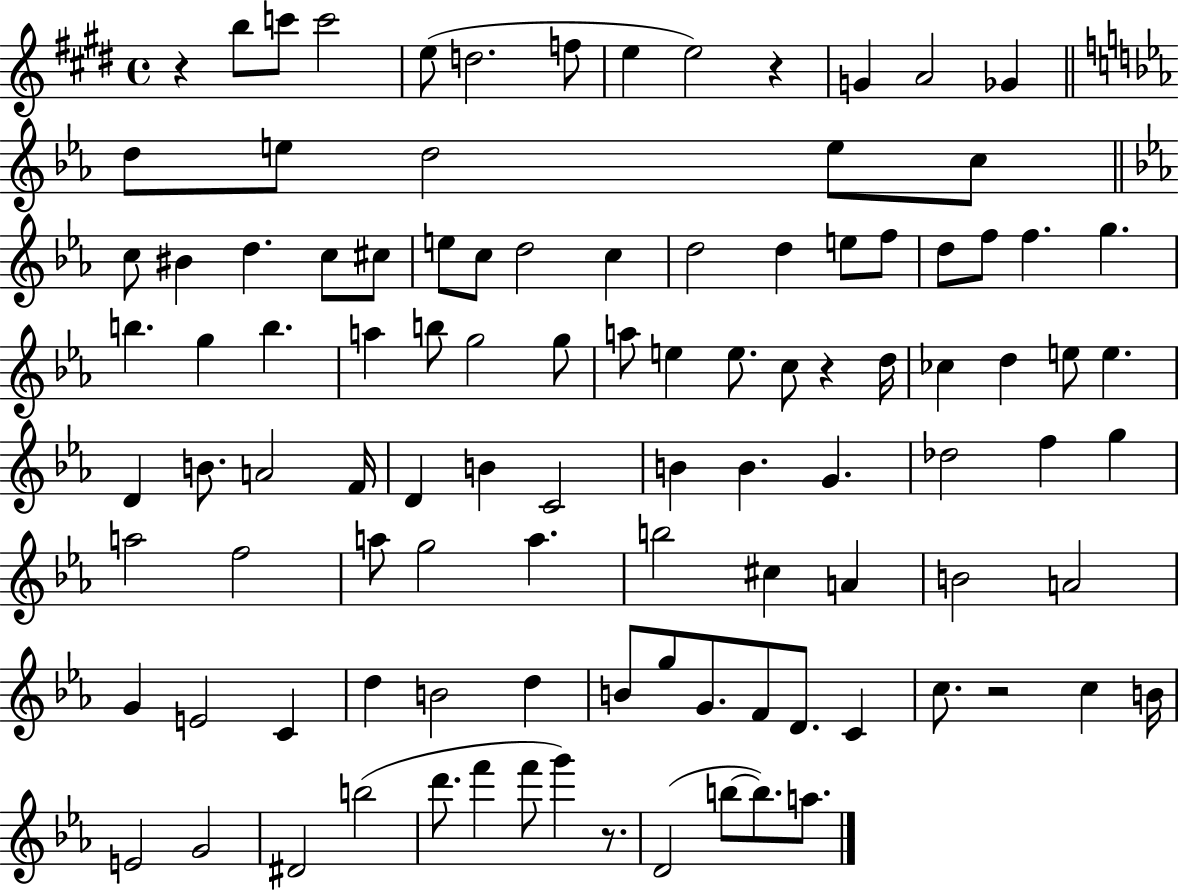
R/q B5/e C6/e C6/h E5/e D5/h. F5/e E5/q E5/h R/q G4/q A4/h Gb4/q D5/e E5/e D5/h E5/e C5/e C5/e B#4/q D5/q. C5/e C#5/e E5/e C5/e D5/h C5/q D5/h D5/q E5/e F5/e D5/e F5/e F5/q. G5/q. B5/q. G5/q B5/q. A5/q B5/e G5/h G5/e A5/e E5/q E5/e. C5/e R/q D5/s Cb5/q D5/q E5/e E5/q. D4/q B4/e. A4/h F4/s D4/q B4/q C4/h B4/q B4/q. G4/q. Db5/h F5/q G5/q A5/h F5/h A5/e G5/h A5/q. B5/h C#5/q A4/q B4/h A4/h G4/q E4/h C4/q D5/q B4/h D5/q B4/e G5/e G4/e. F4/e D4/e. C4/q C5/e. R/h C5/q B4/s E4/h G4/h D#4/h B5/h D6/e. F6/q F6/e G6/q R/e. D4/h B5/e B5/e. A5/e.